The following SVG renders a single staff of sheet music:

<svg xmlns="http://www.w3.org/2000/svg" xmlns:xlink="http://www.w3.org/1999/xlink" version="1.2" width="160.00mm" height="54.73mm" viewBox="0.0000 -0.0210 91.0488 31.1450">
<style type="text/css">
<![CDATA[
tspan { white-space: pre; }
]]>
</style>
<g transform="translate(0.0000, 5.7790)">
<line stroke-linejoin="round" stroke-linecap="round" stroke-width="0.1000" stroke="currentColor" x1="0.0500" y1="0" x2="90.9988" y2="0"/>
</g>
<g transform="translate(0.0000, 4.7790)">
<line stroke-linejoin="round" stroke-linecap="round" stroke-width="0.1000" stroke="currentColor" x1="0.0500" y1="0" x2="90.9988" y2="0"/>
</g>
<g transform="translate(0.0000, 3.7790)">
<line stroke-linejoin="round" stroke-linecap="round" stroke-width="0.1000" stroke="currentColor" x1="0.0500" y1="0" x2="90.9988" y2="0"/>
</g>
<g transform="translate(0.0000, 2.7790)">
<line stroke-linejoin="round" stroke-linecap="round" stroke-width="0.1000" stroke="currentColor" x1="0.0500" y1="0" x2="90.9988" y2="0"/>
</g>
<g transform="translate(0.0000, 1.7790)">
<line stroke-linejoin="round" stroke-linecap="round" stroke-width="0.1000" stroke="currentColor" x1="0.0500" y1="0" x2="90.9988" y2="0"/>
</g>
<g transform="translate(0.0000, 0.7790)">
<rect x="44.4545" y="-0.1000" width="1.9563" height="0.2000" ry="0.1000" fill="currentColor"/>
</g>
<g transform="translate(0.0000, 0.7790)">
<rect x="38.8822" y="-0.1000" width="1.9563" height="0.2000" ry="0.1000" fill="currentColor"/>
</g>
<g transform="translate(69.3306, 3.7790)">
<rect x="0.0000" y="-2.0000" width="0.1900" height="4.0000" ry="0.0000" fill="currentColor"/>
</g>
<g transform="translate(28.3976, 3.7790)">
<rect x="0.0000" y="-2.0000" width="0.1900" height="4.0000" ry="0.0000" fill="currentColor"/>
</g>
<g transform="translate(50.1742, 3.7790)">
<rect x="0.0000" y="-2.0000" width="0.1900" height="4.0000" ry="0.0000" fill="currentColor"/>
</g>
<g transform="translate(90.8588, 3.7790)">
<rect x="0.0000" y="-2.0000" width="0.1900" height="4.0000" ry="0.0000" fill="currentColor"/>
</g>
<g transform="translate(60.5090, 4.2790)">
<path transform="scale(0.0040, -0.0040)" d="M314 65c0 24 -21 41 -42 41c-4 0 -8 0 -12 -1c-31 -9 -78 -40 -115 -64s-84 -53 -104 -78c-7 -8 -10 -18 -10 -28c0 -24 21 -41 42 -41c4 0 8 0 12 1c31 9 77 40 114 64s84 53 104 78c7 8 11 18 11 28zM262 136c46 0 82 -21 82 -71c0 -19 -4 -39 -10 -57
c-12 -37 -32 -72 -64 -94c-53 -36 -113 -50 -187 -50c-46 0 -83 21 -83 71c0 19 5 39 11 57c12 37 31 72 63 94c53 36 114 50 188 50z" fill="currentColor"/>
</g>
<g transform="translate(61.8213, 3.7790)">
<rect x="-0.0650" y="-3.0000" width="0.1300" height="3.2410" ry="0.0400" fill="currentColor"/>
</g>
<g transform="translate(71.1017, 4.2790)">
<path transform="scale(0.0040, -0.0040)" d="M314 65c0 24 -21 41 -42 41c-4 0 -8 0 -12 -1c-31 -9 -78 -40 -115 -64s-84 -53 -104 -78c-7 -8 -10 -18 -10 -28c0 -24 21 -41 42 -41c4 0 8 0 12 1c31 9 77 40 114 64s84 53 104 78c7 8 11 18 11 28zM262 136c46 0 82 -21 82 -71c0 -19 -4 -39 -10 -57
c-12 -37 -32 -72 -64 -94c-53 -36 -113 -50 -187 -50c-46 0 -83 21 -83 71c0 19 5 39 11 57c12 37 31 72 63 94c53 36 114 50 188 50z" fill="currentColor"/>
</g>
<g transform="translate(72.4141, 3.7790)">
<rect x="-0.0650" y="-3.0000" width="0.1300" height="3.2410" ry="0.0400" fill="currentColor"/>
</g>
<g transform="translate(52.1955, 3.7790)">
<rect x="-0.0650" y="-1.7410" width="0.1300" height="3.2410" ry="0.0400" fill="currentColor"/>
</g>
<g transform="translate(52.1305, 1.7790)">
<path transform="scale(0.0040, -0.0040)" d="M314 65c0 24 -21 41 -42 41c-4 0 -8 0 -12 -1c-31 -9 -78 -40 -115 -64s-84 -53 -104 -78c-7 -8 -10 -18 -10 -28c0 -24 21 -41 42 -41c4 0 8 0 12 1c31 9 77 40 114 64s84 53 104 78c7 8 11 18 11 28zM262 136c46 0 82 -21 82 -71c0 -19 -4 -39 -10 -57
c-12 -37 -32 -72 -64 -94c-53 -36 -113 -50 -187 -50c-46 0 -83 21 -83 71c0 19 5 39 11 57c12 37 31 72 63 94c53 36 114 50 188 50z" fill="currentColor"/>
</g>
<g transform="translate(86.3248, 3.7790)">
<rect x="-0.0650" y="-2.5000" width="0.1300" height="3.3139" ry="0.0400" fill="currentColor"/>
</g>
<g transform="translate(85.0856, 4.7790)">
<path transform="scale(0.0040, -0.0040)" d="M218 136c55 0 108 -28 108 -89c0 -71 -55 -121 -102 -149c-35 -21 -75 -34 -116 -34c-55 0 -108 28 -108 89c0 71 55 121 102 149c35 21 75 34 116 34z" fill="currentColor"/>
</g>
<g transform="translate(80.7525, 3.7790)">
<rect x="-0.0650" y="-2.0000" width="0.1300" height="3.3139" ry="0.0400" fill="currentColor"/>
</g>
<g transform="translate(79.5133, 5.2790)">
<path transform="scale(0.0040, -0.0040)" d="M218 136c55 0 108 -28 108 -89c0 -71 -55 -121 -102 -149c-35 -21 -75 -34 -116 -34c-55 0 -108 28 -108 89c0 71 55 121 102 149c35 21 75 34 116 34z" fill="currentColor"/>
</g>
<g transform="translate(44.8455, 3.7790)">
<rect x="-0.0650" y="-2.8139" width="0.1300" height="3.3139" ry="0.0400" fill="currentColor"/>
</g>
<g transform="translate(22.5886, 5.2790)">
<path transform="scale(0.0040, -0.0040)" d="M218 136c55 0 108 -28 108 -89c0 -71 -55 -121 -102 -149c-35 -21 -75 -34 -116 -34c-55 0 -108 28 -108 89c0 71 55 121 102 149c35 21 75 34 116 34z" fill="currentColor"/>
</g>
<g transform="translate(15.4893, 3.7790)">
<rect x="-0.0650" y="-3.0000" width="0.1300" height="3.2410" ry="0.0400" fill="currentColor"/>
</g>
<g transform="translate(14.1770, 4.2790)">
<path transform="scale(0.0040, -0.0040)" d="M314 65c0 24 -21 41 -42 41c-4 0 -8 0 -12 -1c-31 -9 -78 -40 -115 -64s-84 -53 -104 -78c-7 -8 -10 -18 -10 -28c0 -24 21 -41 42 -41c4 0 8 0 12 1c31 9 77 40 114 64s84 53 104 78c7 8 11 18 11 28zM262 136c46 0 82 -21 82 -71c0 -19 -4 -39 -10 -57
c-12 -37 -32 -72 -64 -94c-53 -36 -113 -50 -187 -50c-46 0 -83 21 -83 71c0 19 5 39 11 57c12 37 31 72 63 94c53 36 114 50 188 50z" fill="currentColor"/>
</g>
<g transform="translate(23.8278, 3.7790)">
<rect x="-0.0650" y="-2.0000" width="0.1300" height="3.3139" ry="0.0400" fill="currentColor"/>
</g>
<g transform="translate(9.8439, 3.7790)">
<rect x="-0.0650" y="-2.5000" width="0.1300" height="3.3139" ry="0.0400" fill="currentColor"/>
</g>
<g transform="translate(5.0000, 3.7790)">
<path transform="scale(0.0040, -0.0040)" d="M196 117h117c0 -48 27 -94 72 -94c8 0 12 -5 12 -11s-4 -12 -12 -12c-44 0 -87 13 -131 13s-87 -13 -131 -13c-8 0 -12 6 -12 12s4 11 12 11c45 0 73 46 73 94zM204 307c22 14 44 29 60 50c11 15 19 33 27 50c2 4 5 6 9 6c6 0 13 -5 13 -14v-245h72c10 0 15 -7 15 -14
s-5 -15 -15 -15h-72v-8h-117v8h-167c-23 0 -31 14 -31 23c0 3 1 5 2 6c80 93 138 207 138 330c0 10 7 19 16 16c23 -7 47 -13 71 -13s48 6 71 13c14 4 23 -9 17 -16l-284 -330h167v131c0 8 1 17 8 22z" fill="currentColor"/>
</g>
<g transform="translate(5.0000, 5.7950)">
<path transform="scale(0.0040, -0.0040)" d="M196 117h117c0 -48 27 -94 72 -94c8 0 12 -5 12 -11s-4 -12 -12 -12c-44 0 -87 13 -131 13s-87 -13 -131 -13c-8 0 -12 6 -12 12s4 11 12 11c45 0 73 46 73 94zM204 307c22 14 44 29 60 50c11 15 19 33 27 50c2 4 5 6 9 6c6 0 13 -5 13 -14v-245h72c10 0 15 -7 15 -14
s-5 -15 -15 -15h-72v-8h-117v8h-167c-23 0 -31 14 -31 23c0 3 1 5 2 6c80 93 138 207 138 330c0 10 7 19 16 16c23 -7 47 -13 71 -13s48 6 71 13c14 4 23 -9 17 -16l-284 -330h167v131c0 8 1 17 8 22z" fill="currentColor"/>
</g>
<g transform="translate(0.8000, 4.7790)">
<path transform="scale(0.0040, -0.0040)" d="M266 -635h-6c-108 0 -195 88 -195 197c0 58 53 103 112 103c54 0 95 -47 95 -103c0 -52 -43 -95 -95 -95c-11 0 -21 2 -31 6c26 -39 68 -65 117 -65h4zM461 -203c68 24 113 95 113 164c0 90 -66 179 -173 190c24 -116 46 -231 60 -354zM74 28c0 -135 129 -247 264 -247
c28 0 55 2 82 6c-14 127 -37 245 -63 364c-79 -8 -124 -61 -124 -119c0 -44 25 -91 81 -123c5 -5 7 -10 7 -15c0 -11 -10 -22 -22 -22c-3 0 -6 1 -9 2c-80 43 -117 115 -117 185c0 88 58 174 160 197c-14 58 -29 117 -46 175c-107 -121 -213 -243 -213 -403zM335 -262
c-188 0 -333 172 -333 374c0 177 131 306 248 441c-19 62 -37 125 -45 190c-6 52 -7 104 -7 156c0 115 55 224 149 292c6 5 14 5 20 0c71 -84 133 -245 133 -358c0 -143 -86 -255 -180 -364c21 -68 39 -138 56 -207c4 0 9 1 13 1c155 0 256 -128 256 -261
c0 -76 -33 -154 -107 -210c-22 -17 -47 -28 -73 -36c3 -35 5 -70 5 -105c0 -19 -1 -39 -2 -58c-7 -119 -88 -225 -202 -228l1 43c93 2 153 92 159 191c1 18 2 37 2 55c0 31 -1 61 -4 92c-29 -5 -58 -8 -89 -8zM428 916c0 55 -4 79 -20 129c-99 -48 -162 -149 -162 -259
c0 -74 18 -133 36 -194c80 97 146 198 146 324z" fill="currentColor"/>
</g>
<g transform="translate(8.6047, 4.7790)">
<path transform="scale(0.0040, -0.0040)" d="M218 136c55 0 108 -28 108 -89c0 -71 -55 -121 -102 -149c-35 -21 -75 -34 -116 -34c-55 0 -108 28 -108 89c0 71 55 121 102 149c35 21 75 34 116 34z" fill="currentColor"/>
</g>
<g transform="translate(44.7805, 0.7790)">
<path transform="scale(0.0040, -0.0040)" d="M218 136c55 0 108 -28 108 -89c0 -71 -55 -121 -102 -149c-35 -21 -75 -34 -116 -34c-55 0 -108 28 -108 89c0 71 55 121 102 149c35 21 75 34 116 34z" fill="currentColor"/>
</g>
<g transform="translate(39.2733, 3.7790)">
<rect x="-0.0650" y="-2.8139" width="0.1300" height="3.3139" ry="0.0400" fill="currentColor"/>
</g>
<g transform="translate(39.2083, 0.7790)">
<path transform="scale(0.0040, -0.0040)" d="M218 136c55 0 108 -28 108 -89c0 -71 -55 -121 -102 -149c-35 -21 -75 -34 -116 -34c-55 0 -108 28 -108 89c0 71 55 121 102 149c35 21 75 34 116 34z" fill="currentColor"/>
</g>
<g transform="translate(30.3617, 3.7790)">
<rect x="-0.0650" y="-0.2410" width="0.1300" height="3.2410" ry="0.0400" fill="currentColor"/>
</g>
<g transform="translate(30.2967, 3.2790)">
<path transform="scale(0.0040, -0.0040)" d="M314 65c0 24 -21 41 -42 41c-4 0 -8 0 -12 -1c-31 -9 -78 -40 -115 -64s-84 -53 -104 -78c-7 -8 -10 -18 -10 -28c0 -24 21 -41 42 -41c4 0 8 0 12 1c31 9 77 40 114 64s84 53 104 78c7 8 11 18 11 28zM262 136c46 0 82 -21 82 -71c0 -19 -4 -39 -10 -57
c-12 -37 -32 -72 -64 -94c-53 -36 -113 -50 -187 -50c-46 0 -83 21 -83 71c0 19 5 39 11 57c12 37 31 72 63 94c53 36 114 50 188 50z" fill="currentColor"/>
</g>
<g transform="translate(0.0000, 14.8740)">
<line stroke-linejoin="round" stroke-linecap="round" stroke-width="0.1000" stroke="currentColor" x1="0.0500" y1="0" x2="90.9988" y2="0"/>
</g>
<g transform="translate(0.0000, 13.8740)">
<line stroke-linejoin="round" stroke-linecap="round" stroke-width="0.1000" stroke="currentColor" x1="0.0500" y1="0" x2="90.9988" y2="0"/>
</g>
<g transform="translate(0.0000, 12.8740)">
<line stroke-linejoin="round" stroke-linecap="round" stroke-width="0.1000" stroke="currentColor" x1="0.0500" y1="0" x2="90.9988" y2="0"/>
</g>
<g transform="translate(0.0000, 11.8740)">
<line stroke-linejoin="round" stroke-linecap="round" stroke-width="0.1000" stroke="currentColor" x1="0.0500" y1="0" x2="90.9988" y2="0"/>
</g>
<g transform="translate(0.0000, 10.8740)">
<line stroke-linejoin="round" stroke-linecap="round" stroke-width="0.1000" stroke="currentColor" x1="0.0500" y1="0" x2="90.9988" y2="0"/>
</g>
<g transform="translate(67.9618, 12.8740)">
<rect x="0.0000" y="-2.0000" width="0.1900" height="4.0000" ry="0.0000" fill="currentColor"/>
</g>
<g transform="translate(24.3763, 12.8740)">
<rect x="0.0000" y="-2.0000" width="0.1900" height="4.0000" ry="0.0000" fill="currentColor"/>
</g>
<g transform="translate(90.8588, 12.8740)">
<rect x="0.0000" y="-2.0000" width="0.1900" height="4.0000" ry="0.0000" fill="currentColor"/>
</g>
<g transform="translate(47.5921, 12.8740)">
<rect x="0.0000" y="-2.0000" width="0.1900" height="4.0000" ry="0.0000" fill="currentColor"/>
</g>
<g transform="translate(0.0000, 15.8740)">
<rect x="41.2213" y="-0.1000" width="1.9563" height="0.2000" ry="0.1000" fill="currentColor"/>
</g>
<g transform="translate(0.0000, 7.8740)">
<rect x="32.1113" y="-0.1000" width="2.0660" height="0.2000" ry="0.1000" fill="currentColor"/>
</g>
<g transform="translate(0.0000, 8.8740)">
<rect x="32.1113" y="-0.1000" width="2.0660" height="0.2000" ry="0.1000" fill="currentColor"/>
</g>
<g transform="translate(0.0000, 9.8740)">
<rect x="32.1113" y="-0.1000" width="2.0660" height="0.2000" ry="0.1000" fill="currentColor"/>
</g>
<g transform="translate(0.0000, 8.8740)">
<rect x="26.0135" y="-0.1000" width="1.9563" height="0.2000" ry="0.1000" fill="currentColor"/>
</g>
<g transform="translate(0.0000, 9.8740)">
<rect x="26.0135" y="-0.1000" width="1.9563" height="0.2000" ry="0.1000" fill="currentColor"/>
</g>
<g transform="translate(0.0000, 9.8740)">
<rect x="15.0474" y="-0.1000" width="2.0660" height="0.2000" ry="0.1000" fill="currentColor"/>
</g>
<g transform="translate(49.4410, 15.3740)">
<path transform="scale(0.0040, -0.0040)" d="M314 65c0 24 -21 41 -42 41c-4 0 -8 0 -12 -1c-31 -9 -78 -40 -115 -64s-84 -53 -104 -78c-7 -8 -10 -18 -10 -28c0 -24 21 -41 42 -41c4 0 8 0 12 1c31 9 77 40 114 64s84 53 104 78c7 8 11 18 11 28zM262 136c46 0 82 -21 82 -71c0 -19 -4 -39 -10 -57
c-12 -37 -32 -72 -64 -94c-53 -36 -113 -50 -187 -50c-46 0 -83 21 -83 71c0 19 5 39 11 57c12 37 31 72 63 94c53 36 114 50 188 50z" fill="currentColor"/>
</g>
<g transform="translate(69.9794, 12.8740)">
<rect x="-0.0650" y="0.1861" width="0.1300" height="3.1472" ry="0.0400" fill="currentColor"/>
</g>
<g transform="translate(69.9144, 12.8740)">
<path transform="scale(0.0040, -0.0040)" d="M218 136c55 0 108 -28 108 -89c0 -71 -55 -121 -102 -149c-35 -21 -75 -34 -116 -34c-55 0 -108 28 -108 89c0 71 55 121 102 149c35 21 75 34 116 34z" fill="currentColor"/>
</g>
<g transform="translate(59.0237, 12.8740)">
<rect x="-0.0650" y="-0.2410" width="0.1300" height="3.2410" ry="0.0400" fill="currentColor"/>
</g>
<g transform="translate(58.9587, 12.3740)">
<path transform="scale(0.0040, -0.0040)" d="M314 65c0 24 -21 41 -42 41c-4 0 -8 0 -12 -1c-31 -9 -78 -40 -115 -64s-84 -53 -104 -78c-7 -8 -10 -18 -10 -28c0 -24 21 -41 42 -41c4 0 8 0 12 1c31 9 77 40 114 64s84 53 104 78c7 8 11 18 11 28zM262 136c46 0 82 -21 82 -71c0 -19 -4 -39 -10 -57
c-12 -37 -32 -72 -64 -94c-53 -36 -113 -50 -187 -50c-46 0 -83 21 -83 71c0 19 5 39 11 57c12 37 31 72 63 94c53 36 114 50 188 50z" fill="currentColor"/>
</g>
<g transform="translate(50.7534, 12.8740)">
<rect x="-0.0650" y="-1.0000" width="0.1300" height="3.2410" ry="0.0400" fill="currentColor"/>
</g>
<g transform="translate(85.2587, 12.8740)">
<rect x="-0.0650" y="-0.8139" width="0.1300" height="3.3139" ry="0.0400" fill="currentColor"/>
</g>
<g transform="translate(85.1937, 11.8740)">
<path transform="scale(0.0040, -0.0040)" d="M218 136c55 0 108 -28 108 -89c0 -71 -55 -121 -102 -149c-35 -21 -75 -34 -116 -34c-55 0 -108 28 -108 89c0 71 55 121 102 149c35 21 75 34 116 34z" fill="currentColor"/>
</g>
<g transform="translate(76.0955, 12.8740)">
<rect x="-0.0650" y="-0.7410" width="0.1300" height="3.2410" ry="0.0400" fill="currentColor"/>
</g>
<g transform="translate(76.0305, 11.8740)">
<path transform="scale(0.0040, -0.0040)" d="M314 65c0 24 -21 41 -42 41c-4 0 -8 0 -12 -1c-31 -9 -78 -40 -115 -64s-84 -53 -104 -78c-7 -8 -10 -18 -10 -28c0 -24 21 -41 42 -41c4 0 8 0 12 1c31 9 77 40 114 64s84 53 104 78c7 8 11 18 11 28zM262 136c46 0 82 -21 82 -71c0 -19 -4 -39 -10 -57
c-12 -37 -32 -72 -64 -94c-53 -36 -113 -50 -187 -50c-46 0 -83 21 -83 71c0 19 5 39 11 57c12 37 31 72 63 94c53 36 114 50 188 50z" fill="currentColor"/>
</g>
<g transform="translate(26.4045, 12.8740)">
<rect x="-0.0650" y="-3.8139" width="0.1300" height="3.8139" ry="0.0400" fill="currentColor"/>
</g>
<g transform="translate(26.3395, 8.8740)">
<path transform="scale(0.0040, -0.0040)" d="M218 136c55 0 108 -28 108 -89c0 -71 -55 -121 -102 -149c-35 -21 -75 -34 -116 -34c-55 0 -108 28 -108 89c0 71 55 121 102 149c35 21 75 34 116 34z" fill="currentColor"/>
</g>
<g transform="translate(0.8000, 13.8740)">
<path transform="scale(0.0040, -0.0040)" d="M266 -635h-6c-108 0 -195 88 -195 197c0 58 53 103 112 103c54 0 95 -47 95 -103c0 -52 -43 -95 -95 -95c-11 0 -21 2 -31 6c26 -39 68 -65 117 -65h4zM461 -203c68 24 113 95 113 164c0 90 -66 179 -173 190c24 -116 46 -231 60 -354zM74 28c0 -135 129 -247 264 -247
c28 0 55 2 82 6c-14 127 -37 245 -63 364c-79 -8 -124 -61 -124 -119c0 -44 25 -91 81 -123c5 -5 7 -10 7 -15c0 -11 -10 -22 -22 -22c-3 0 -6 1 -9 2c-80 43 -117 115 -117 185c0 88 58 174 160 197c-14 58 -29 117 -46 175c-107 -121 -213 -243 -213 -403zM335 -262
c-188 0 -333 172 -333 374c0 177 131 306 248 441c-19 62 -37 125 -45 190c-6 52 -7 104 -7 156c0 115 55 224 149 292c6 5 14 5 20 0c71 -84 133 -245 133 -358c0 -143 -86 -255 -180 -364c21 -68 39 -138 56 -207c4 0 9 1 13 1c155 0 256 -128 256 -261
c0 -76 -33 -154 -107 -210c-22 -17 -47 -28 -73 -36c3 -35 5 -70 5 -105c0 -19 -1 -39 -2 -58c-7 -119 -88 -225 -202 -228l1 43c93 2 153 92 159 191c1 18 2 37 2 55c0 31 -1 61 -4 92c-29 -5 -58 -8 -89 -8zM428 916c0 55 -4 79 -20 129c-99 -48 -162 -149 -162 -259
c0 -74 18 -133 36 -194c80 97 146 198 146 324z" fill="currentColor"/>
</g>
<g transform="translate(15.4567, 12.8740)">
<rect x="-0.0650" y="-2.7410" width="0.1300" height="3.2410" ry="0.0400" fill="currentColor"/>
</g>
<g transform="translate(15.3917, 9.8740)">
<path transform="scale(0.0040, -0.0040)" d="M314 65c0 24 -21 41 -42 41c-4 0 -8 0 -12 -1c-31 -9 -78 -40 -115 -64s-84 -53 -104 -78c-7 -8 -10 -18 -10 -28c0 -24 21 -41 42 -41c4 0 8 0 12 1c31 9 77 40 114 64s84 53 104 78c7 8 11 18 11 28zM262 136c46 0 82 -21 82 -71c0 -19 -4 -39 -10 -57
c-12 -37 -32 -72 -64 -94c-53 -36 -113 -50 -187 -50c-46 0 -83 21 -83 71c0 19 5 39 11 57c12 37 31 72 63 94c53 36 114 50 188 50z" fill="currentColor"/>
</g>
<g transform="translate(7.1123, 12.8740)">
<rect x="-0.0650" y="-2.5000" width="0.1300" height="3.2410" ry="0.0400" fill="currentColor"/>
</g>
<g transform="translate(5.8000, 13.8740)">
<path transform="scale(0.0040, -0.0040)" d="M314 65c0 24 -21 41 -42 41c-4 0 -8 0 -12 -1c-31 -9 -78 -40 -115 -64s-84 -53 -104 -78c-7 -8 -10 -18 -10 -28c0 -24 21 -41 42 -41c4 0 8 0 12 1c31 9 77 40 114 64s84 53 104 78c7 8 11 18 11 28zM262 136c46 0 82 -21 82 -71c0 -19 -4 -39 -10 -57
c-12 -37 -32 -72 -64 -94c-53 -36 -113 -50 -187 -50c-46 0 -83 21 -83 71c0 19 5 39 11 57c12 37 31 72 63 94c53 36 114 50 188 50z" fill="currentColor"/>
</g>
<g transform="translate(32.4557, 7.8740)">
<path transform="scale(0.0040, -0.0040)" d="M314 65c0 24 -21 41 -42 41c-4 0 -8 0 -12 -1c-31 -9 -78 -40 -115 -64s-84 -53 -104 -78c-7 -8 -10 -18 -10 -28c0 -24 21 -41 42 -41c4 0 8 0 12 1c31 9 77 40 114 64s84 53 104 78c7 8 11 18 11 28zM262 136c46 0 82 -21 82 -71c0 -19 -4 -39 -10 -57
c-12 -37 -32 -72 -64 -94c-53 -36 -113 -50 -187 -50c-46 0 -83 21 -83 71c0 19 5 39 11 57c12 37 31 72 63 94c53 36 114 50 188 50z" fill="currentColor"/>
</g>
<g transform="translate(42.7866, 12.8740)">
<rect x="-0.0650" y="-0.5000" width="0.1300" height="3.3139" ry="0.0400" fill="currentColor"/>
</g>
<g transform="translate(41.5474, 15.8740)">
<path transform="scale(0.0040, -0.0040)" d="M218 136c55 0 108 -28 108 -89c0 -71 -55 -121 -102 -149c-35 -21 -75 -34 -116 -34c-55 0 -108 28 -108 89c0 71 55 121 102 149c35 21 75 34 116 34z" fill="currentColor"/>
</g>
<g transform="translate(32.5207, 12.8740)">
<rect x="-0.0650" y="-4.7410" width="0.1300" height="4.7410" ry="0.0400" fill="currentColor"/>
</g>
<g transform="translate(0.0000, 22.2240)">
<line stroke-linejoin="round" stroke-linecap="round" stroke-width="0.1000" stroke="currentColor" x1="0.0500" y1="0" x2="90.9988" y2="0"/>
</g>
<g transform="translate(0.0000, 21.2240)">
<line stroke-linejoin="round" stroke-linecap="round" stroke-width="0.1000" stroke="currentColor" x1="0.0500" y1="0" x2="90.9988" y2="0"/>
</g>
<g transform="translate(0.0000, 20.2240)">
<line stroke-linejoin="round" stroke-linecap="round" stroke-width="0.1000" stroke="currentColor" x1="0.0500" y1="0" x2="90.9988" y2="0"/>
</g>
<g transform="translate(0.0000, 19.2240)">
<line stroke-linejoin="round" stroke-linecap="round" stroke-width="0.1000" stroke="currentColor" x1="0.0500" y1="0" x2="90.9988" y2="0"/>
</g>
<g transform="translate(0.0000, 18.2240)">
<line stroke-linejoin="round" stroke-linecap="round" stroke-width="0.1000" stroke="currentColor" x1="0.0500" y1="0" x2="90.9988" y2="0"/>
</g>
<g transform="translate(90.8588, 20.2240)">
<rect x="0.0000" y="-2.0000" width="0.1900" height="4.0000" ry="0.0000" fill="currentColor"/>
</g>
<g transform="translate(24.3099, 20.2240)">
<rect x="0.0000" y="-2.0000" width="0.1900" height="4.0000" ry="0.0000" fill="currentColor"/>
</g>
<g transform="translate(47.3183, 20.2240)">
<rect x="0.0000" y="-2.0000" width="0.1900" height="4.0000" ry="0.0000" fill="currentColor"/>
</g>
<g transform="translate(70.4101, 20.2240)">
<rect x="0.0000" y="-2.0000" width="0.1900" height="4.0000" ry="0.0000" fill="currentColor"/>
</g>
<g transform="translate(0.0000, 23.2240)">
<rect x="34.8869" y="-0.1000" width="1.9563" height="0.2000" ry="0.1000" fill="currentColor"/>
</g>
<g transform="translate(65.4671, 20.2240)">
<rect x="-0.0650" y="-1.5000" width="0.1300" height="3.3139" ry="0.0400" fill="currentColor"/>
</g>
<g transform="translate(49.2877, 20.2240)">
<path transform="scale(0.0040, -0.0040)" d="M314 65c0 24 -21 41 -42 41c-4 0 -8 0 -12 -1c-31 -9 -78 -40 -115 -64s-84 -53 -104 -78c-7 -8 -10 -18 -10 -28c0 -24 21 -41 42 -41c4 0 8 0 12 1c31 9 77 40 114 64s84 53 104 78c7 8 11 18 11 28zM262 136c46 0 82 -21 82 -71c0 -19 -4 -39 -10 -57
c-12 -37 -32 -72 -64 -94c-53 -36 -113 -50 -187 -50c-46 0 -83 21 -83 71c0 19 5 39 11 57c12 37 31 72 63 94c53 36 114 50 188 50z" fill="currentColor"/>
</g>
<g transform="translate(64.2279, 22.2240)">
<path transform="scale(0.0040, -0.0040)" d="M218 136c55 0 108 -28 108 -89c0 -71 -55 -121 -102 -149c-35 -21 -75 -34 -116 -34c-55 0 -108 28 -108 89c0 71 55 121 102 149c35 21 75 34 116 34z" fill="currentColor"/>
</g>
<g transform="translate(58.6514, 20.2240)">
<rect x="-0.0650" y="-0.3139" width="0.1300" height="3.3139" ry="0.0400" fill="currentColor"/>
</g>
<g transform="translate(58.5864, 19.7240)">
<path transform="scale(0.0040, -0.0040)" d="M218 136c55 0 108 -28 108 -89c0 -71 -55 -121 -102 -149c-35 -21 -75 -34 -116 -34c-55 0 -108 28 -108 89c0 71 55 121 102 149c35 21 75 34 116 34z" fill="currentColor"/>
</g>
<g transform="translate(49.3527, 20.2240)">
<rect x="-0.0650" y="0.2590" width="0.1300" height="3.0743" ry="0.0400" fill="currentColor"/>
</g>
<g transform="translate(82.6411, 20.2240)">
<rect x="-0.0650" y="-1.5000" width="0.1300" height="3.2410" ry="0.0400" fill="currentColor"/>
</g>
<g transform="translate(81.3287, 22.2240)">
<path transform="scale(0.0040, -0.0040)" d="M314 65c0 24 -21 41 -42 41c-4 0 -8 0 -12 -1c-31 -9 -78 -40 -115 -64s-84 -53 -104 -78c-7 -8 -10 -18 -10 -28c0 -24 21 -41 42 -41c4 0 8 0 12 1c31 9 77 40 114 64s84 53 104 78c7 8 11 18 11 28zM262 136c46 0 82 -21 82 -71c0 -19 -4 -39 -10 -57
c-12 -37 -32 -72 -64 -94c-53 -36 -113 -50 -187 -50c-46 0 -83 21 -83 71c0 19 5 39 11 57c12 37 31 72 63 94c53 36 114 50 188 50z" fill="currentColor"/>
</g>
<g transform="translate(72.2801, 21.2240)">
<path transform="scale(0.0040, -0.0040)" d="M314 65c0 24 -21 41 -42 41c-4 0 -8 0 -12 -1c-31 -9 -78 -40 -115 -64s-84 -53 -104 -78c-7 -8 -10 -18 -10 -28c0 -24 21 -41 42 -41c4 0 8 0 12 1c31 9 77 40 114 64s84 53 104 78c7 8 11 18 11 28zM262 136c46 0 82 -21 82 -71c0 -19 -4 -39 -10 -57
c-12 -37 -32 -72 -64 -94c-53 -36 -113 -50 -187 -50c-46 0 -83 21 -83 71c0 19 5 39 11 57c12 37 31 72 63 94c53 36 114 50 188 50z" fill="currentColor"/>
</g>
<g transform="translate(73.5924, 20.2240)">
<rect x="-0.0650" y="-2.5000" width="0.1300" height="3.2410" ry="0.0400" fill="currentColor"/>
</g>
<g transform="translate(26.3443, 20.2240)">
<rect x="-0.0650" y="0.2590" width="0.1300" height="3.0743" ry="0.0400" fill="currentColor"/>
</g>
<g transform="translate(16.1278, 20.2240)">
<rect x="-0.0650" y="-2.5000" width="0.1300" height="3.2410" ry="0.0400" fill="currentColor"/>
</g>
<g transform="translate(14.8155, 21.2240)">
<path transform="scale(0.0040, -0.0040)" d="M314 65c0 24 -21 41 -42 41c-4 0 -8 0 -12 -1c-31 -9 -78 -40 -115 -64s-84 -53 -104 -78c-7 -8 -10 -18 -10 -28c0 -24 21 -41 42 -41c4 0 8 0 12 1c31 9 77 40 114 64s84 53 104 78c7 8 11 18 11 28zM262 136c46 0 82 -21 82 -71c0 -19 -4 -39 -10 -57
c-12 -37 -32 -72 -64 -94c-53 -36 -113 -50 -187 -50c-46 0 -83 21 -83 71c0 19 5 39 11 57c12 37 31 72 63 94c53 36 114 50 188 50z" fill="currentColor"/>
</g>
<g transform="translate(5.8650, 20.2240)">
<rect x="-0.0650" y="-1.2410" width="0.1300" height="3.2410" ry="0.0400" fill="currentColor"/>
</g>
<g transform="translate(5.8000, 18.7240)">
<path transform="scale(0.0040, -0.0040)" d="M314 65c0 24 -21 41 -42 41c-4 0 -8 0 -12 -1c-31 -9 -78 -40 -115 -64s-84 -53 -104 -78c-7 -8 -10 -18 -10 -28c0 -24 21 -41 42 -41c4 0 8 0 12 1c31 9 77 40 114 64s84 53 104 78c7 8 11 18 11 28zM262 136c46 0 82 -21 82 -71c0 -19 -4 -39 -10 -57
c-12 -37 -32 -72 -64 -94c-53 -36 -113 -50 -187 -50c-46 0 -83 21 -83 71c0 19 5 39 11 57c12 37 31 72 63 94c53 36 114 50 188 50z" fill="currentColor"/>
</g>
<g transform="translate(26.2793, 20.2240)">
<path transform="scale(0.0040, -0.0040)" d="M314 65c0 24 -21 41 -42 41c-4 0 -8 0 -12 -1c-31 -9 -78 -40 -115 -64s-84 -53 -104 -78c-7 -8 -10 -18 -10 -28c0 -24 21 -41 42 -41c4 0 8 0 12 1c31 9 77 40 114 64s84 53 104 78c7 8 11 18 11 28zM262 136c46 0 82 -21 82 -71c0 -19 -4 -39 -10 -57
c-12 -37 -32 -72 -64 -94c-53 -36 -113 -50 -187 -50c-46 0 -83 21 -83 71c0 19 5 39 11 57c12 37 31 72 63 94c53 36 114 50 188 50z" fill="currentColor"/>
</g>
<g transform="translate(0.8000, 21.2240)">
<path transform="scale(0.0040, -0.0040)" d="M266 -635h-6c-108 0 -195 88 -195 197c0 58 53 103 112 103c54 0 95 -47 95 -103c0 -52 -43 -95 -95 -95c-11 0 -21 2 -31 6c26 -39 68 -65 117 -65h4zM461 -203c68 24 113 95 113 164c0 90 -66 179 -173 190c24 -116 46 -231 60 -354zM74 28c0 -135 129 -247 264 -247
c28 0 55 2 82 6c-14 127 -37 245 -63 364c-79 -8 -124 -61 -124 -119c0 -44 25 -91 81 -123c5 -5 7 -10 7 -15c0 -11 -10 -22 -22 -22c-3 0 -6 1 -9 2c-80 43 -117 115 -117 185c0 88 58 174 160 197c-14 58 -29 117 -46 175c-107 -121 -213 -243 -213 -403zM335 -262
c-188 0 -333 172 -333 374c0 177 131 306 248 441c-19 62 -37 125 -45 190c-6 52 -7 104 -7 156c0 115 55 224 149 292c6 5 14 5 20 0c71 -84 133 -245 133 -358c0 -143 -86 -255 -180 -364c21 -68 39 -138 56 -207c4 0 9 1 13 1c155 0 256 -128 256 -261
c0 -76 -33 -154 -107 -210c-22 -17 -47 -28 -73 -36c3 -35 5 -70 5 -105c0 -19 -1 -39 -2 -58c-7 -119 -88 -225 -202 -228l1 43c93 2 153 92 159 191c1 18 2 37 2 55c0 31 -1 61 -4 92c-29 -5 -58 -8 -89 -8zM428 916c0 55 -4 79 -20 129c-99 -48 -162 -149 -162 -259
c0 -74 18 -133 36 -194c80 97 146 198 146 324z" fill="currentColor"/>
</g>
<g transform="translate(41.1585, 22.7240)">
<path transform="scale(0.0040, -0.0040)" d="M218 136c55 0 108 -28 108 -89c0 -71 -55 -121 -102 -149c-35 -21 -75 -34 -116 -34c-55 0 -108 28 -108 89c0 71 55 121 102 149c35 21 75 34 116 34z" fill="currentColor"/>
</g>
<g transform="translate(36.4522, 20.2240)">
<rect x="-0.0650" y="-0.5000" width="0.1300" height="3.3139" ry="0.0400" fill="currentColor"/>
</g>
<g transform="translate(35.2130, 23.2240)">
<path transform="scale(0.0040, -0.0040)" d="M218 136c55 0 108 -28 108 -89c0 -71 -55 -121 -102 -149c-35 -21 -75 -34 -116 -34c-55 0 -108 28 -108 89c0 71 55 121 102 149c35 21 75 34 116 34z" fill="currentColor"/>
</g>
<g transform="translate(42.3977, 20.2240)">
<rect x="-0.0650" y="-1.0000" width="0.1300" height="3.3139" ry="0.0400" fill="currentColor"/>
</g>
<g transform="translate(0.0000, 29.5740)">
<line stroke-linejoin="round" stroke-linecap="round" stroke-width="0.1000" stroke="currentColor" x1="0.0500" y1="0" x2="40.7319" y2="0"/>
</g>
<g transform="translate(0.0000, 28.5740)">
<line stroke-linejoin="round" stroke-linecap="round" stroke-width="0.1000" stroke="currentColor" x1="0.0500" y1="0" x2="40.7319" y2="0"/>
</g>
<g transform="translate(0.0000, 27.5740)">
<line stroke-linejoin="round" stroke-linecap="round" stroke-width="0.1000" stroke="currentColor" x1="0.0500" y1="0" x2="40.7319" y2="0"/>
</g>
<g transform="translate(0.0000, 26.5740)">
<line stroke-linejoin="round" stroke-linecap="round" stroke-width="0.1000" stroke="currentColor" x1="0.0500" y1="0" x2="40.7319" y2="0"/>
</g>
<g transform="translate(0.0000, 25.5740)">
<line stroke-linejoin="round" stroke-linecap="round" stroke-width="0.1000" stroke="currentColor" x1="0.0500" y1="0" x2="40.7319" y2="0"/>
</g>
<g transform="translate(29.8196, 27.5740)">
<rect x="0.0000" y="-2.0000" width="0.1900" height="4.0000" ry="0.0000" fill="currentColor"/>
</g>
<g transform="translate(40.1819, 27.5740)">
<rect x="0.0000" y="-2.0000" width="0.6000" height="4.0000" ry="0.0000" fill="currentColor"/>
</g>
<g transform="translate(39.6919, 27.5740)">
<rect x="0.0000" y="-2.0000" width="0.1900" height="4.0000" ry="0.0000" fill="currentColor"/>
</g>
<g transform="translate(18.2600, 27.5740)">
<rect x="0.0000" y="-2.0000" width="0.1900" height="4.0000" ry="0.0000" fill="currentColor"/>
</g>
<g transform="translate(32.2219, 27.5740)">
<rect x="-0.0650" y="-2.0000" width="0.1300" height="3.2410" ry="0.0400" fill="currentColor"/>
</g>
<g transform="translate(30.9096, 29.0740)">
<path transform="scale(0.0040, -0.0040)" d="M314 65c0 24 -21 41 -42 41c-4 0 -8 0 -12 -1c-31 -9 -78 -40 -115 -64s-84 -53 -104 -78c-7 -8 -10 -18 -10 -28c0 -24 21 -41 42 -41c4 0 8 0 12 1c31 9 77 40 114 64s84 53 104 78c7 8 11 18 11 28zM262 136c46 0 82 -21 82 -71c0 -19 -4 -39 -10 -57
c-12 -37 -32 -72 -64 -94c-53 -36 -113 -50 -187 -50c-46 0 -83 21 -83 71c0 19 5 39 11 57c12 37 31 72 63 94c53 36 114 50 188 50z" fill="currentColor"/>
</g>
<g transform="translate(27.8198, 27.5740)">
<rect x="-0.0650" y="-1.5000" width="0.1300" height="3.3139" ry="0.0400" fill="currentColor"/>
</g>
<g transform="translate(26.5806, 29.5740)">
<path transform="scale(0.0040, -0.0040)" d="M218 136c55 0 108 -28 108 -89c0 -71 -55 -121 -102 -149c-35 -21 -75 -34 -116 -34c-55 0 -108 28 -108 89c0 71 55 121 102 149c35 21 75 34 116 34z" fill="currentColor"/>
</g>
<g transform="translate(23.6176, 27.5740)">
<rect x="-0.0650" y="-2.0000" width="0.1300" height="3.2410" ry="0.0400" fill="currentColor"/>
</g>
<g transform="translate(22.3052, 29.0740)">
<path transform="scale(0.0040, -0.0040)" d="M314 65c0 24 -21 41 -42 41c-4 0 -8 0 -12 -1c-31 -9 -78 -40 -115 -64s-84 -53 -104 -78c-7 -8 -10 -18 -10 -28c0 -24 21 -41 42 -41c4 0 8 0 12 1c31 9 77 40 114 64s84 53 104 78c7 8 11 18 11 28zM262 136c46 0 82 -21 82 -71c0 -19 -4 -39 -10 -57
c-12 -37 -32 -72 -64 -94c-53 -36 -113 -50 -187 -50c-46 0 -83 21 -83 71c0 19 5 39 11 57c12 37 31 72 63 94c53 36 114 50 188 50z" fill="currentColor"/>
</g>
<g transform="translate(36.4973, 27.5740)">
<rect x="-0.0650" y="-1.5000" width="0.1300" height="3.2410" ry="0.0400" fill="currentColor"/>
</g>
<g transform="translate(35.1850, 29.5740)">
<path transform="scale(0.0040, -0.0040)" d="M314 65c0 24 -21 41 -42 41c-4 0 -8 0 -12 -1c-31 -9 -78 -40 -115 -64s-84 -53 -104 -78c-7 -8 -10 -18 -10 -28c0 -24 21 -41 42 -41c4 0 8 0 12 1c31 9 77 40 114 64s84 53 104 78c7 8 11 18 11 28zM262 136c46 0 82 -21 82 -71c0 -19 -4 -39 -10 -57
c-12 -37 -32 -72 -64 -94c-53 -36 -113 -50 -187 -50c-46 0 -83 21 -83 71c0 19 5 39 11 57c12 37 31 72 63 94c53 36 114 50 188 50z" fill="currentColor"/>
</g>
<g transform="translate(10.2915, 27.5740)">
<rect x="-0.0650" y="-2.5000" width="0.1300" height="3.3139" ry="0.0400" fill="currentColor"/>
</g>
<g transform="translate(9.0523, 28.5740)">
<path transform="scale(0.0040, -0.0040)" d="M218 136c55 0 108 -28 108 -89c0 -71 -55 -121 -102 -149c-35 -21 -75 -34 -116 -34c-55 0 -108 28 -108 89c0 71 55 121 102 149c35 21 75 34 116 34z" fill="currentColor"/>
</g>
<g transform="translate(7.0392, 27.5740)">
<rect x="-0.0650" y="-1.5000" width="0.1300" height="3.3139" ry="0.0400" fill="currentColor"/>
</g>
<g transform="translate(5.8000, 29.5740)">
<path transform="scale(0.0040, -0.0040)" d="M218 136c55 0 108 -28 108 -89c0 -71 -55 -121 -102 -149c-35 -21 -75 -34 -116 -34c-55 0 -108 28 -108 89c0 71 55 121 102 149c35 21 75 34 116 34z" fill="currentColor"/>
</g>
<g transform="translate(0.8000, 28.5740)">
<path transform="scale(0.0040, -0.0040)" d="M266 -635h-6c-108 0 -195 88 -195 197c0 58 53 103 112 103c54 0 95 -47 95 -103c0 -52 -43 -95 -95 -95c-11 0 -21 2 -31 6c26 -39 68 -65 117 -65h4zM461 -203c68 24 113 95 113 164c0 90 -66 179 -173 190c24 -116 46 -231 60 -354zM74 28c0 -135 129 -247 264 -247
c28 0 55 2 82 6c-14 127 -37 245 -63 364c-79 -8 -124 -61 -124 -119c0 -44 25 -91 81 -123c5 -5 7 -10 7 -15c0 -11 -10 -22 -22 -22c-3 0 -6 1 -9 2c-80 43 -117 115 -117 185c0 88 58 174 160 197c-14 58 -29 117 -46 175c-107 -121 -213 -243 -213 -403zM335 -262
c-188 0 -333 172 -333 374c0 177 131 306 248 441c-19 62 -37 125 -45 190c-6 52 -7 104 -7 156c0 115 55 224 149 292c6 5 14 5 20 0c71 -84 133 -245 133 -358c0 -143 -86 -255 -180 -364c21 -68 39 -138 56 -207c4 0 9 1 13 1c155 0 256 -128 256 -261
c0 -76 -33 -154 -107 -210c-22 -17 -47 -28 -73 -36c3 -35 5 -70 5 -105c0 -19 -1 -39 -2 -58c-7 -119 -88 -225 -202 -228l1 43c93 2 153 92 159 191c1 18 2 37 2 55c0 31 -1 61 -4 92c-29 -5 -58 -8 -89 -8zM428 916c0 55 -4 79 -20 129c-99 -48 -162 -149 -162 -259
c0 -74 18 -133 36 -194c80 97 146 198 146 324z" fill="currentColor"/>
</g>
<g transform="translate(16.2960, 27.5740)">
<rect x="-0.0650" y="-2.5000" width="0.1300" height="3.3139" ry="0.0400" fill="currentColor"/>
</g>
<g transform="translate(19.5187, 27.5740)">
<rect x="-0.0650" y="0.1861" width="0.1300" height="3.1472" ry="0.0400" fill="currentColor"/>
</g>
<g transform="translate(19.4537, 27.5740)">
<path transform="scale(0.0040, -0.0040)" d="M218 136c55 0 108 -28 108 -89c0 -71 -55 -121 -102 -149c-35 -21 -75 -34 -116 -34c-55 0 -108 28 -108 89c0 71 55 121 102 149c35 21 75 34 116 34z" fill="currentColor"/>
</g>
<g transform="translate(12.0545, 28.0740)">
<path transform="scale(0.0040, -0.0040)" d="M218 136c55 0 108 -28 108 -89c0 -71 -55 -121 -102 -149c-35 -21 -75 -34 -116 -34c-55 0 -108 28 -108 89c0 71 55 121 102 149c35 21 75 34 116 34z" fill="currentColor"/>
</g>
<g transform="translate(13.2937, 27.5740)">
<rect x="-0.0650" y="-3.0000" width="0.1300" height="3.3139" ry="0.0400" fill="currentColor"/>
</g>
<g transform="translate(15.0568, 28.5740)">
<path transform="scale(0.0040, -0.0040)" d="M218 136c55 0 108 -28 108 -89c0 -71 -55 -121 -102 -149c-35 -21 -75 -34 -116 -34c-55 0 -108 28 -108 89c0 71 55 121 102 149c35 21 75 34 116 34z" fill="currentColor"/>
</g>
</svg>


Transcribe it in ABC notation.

X:1
T:
M:4/4
L:1/8
K:C
G2 A4 F2 | c4 a2 a2 | f4 A4 | A4 F2 G2 |
G4 a4 | c'2 e'4 C2 | D4 c4 | B2 d4 d2 |
e4 G4 | B4 C2 D2 | B4 c2 E2 | G4 E4 |
E2 G2 A2 G2 | B2 F4 E2 | F4 E4 |]